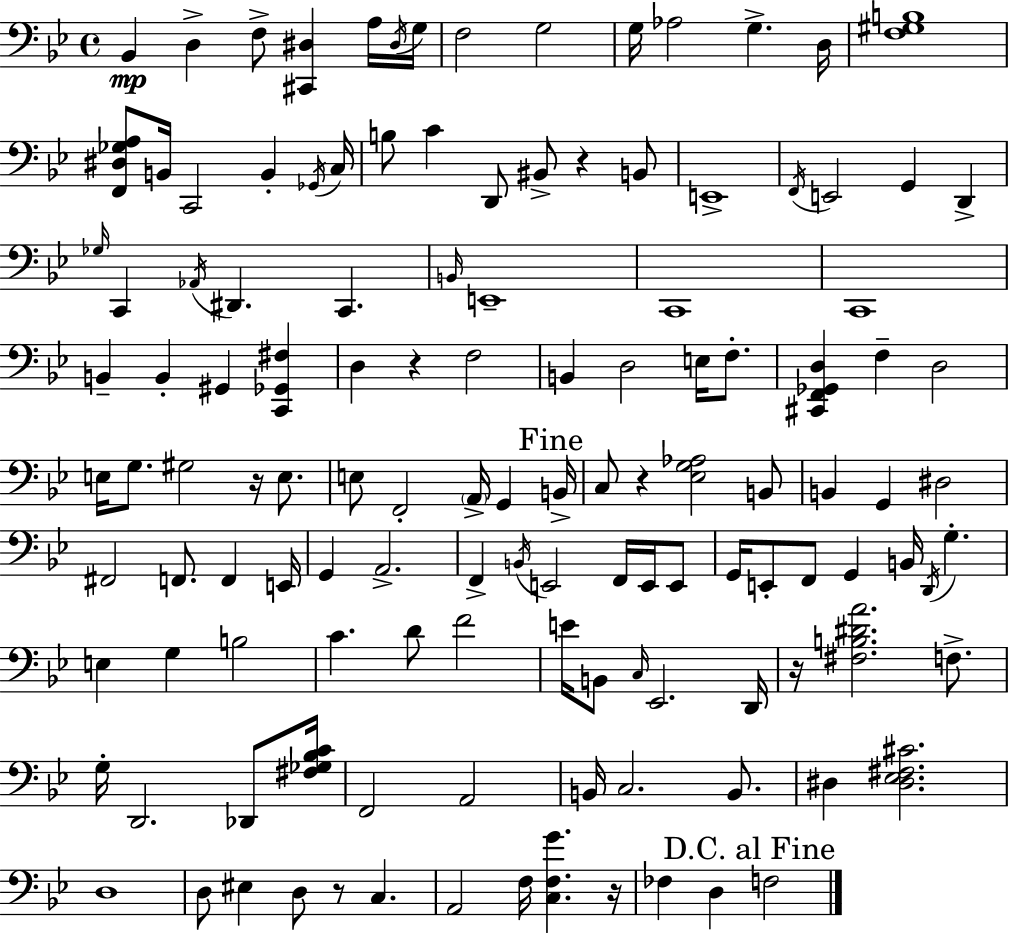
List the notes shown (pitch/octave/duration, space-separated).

Bb2/q D3/q F3/e [C#2,D#3]/q A3/s {D#3/s} G3/s F3/h G3/h G3/s Ab3/h G3/q. D3/s [F3,G#3,B3]/w [F2,D#3,Gb3,A3]/e B2/s C2/h B2/q {Gb2/s} C3/s B3/e C4/q D2/e B#2/e R/q B2/e E2/w {F2/s} E2/h G2/q D2/q {Gb3/s} C2/q {Ab2/s} D#2/q. C2/q. {B2/s} E2/w C2/w C2/w B2/q B2/q G#2/q [C2,Gb2,F#3]/q D3/q R/q F3/h B2/q D3/h E3/s F3/e. [C#2,F2,Gb2,D3]/q F3/q D3/h E3/s G3/e. G#3/h R/s E3/e. E3/e F2/h A2/s G2/q B2/s C3/e R/q [Eb3,G3,Ab3]/h B2/e B2/q G2/q D#3/h F#2/h F2/e. F2/q E2/s G2/q A2/h. F2/q {B2/s} E2/h F2/s E2/s E2/e G2/s E2/e F2/e G2/q B2/s {D2/s} G3/q. E3/q G3/q B3/h C4/q. D4/e F4/h E4/s B2/e {C3/s} Eb2/h. D2/s R/s [F#3,B3,D#4,A4]/h. F3/e. G3/s D2/h. Db2/e [F#3,Gb3,Bb3,C4]/s F2/h A2/h B2/s C3/h. B2/e. D#3/q [D#3,Eb3,F#3,C#4]/h. D3/w D3/e E#3/q D3/e R/e C3/q. A2/h F3/s [C3,F3,G4]/q. R/s Fb3/q D3/q F3/h